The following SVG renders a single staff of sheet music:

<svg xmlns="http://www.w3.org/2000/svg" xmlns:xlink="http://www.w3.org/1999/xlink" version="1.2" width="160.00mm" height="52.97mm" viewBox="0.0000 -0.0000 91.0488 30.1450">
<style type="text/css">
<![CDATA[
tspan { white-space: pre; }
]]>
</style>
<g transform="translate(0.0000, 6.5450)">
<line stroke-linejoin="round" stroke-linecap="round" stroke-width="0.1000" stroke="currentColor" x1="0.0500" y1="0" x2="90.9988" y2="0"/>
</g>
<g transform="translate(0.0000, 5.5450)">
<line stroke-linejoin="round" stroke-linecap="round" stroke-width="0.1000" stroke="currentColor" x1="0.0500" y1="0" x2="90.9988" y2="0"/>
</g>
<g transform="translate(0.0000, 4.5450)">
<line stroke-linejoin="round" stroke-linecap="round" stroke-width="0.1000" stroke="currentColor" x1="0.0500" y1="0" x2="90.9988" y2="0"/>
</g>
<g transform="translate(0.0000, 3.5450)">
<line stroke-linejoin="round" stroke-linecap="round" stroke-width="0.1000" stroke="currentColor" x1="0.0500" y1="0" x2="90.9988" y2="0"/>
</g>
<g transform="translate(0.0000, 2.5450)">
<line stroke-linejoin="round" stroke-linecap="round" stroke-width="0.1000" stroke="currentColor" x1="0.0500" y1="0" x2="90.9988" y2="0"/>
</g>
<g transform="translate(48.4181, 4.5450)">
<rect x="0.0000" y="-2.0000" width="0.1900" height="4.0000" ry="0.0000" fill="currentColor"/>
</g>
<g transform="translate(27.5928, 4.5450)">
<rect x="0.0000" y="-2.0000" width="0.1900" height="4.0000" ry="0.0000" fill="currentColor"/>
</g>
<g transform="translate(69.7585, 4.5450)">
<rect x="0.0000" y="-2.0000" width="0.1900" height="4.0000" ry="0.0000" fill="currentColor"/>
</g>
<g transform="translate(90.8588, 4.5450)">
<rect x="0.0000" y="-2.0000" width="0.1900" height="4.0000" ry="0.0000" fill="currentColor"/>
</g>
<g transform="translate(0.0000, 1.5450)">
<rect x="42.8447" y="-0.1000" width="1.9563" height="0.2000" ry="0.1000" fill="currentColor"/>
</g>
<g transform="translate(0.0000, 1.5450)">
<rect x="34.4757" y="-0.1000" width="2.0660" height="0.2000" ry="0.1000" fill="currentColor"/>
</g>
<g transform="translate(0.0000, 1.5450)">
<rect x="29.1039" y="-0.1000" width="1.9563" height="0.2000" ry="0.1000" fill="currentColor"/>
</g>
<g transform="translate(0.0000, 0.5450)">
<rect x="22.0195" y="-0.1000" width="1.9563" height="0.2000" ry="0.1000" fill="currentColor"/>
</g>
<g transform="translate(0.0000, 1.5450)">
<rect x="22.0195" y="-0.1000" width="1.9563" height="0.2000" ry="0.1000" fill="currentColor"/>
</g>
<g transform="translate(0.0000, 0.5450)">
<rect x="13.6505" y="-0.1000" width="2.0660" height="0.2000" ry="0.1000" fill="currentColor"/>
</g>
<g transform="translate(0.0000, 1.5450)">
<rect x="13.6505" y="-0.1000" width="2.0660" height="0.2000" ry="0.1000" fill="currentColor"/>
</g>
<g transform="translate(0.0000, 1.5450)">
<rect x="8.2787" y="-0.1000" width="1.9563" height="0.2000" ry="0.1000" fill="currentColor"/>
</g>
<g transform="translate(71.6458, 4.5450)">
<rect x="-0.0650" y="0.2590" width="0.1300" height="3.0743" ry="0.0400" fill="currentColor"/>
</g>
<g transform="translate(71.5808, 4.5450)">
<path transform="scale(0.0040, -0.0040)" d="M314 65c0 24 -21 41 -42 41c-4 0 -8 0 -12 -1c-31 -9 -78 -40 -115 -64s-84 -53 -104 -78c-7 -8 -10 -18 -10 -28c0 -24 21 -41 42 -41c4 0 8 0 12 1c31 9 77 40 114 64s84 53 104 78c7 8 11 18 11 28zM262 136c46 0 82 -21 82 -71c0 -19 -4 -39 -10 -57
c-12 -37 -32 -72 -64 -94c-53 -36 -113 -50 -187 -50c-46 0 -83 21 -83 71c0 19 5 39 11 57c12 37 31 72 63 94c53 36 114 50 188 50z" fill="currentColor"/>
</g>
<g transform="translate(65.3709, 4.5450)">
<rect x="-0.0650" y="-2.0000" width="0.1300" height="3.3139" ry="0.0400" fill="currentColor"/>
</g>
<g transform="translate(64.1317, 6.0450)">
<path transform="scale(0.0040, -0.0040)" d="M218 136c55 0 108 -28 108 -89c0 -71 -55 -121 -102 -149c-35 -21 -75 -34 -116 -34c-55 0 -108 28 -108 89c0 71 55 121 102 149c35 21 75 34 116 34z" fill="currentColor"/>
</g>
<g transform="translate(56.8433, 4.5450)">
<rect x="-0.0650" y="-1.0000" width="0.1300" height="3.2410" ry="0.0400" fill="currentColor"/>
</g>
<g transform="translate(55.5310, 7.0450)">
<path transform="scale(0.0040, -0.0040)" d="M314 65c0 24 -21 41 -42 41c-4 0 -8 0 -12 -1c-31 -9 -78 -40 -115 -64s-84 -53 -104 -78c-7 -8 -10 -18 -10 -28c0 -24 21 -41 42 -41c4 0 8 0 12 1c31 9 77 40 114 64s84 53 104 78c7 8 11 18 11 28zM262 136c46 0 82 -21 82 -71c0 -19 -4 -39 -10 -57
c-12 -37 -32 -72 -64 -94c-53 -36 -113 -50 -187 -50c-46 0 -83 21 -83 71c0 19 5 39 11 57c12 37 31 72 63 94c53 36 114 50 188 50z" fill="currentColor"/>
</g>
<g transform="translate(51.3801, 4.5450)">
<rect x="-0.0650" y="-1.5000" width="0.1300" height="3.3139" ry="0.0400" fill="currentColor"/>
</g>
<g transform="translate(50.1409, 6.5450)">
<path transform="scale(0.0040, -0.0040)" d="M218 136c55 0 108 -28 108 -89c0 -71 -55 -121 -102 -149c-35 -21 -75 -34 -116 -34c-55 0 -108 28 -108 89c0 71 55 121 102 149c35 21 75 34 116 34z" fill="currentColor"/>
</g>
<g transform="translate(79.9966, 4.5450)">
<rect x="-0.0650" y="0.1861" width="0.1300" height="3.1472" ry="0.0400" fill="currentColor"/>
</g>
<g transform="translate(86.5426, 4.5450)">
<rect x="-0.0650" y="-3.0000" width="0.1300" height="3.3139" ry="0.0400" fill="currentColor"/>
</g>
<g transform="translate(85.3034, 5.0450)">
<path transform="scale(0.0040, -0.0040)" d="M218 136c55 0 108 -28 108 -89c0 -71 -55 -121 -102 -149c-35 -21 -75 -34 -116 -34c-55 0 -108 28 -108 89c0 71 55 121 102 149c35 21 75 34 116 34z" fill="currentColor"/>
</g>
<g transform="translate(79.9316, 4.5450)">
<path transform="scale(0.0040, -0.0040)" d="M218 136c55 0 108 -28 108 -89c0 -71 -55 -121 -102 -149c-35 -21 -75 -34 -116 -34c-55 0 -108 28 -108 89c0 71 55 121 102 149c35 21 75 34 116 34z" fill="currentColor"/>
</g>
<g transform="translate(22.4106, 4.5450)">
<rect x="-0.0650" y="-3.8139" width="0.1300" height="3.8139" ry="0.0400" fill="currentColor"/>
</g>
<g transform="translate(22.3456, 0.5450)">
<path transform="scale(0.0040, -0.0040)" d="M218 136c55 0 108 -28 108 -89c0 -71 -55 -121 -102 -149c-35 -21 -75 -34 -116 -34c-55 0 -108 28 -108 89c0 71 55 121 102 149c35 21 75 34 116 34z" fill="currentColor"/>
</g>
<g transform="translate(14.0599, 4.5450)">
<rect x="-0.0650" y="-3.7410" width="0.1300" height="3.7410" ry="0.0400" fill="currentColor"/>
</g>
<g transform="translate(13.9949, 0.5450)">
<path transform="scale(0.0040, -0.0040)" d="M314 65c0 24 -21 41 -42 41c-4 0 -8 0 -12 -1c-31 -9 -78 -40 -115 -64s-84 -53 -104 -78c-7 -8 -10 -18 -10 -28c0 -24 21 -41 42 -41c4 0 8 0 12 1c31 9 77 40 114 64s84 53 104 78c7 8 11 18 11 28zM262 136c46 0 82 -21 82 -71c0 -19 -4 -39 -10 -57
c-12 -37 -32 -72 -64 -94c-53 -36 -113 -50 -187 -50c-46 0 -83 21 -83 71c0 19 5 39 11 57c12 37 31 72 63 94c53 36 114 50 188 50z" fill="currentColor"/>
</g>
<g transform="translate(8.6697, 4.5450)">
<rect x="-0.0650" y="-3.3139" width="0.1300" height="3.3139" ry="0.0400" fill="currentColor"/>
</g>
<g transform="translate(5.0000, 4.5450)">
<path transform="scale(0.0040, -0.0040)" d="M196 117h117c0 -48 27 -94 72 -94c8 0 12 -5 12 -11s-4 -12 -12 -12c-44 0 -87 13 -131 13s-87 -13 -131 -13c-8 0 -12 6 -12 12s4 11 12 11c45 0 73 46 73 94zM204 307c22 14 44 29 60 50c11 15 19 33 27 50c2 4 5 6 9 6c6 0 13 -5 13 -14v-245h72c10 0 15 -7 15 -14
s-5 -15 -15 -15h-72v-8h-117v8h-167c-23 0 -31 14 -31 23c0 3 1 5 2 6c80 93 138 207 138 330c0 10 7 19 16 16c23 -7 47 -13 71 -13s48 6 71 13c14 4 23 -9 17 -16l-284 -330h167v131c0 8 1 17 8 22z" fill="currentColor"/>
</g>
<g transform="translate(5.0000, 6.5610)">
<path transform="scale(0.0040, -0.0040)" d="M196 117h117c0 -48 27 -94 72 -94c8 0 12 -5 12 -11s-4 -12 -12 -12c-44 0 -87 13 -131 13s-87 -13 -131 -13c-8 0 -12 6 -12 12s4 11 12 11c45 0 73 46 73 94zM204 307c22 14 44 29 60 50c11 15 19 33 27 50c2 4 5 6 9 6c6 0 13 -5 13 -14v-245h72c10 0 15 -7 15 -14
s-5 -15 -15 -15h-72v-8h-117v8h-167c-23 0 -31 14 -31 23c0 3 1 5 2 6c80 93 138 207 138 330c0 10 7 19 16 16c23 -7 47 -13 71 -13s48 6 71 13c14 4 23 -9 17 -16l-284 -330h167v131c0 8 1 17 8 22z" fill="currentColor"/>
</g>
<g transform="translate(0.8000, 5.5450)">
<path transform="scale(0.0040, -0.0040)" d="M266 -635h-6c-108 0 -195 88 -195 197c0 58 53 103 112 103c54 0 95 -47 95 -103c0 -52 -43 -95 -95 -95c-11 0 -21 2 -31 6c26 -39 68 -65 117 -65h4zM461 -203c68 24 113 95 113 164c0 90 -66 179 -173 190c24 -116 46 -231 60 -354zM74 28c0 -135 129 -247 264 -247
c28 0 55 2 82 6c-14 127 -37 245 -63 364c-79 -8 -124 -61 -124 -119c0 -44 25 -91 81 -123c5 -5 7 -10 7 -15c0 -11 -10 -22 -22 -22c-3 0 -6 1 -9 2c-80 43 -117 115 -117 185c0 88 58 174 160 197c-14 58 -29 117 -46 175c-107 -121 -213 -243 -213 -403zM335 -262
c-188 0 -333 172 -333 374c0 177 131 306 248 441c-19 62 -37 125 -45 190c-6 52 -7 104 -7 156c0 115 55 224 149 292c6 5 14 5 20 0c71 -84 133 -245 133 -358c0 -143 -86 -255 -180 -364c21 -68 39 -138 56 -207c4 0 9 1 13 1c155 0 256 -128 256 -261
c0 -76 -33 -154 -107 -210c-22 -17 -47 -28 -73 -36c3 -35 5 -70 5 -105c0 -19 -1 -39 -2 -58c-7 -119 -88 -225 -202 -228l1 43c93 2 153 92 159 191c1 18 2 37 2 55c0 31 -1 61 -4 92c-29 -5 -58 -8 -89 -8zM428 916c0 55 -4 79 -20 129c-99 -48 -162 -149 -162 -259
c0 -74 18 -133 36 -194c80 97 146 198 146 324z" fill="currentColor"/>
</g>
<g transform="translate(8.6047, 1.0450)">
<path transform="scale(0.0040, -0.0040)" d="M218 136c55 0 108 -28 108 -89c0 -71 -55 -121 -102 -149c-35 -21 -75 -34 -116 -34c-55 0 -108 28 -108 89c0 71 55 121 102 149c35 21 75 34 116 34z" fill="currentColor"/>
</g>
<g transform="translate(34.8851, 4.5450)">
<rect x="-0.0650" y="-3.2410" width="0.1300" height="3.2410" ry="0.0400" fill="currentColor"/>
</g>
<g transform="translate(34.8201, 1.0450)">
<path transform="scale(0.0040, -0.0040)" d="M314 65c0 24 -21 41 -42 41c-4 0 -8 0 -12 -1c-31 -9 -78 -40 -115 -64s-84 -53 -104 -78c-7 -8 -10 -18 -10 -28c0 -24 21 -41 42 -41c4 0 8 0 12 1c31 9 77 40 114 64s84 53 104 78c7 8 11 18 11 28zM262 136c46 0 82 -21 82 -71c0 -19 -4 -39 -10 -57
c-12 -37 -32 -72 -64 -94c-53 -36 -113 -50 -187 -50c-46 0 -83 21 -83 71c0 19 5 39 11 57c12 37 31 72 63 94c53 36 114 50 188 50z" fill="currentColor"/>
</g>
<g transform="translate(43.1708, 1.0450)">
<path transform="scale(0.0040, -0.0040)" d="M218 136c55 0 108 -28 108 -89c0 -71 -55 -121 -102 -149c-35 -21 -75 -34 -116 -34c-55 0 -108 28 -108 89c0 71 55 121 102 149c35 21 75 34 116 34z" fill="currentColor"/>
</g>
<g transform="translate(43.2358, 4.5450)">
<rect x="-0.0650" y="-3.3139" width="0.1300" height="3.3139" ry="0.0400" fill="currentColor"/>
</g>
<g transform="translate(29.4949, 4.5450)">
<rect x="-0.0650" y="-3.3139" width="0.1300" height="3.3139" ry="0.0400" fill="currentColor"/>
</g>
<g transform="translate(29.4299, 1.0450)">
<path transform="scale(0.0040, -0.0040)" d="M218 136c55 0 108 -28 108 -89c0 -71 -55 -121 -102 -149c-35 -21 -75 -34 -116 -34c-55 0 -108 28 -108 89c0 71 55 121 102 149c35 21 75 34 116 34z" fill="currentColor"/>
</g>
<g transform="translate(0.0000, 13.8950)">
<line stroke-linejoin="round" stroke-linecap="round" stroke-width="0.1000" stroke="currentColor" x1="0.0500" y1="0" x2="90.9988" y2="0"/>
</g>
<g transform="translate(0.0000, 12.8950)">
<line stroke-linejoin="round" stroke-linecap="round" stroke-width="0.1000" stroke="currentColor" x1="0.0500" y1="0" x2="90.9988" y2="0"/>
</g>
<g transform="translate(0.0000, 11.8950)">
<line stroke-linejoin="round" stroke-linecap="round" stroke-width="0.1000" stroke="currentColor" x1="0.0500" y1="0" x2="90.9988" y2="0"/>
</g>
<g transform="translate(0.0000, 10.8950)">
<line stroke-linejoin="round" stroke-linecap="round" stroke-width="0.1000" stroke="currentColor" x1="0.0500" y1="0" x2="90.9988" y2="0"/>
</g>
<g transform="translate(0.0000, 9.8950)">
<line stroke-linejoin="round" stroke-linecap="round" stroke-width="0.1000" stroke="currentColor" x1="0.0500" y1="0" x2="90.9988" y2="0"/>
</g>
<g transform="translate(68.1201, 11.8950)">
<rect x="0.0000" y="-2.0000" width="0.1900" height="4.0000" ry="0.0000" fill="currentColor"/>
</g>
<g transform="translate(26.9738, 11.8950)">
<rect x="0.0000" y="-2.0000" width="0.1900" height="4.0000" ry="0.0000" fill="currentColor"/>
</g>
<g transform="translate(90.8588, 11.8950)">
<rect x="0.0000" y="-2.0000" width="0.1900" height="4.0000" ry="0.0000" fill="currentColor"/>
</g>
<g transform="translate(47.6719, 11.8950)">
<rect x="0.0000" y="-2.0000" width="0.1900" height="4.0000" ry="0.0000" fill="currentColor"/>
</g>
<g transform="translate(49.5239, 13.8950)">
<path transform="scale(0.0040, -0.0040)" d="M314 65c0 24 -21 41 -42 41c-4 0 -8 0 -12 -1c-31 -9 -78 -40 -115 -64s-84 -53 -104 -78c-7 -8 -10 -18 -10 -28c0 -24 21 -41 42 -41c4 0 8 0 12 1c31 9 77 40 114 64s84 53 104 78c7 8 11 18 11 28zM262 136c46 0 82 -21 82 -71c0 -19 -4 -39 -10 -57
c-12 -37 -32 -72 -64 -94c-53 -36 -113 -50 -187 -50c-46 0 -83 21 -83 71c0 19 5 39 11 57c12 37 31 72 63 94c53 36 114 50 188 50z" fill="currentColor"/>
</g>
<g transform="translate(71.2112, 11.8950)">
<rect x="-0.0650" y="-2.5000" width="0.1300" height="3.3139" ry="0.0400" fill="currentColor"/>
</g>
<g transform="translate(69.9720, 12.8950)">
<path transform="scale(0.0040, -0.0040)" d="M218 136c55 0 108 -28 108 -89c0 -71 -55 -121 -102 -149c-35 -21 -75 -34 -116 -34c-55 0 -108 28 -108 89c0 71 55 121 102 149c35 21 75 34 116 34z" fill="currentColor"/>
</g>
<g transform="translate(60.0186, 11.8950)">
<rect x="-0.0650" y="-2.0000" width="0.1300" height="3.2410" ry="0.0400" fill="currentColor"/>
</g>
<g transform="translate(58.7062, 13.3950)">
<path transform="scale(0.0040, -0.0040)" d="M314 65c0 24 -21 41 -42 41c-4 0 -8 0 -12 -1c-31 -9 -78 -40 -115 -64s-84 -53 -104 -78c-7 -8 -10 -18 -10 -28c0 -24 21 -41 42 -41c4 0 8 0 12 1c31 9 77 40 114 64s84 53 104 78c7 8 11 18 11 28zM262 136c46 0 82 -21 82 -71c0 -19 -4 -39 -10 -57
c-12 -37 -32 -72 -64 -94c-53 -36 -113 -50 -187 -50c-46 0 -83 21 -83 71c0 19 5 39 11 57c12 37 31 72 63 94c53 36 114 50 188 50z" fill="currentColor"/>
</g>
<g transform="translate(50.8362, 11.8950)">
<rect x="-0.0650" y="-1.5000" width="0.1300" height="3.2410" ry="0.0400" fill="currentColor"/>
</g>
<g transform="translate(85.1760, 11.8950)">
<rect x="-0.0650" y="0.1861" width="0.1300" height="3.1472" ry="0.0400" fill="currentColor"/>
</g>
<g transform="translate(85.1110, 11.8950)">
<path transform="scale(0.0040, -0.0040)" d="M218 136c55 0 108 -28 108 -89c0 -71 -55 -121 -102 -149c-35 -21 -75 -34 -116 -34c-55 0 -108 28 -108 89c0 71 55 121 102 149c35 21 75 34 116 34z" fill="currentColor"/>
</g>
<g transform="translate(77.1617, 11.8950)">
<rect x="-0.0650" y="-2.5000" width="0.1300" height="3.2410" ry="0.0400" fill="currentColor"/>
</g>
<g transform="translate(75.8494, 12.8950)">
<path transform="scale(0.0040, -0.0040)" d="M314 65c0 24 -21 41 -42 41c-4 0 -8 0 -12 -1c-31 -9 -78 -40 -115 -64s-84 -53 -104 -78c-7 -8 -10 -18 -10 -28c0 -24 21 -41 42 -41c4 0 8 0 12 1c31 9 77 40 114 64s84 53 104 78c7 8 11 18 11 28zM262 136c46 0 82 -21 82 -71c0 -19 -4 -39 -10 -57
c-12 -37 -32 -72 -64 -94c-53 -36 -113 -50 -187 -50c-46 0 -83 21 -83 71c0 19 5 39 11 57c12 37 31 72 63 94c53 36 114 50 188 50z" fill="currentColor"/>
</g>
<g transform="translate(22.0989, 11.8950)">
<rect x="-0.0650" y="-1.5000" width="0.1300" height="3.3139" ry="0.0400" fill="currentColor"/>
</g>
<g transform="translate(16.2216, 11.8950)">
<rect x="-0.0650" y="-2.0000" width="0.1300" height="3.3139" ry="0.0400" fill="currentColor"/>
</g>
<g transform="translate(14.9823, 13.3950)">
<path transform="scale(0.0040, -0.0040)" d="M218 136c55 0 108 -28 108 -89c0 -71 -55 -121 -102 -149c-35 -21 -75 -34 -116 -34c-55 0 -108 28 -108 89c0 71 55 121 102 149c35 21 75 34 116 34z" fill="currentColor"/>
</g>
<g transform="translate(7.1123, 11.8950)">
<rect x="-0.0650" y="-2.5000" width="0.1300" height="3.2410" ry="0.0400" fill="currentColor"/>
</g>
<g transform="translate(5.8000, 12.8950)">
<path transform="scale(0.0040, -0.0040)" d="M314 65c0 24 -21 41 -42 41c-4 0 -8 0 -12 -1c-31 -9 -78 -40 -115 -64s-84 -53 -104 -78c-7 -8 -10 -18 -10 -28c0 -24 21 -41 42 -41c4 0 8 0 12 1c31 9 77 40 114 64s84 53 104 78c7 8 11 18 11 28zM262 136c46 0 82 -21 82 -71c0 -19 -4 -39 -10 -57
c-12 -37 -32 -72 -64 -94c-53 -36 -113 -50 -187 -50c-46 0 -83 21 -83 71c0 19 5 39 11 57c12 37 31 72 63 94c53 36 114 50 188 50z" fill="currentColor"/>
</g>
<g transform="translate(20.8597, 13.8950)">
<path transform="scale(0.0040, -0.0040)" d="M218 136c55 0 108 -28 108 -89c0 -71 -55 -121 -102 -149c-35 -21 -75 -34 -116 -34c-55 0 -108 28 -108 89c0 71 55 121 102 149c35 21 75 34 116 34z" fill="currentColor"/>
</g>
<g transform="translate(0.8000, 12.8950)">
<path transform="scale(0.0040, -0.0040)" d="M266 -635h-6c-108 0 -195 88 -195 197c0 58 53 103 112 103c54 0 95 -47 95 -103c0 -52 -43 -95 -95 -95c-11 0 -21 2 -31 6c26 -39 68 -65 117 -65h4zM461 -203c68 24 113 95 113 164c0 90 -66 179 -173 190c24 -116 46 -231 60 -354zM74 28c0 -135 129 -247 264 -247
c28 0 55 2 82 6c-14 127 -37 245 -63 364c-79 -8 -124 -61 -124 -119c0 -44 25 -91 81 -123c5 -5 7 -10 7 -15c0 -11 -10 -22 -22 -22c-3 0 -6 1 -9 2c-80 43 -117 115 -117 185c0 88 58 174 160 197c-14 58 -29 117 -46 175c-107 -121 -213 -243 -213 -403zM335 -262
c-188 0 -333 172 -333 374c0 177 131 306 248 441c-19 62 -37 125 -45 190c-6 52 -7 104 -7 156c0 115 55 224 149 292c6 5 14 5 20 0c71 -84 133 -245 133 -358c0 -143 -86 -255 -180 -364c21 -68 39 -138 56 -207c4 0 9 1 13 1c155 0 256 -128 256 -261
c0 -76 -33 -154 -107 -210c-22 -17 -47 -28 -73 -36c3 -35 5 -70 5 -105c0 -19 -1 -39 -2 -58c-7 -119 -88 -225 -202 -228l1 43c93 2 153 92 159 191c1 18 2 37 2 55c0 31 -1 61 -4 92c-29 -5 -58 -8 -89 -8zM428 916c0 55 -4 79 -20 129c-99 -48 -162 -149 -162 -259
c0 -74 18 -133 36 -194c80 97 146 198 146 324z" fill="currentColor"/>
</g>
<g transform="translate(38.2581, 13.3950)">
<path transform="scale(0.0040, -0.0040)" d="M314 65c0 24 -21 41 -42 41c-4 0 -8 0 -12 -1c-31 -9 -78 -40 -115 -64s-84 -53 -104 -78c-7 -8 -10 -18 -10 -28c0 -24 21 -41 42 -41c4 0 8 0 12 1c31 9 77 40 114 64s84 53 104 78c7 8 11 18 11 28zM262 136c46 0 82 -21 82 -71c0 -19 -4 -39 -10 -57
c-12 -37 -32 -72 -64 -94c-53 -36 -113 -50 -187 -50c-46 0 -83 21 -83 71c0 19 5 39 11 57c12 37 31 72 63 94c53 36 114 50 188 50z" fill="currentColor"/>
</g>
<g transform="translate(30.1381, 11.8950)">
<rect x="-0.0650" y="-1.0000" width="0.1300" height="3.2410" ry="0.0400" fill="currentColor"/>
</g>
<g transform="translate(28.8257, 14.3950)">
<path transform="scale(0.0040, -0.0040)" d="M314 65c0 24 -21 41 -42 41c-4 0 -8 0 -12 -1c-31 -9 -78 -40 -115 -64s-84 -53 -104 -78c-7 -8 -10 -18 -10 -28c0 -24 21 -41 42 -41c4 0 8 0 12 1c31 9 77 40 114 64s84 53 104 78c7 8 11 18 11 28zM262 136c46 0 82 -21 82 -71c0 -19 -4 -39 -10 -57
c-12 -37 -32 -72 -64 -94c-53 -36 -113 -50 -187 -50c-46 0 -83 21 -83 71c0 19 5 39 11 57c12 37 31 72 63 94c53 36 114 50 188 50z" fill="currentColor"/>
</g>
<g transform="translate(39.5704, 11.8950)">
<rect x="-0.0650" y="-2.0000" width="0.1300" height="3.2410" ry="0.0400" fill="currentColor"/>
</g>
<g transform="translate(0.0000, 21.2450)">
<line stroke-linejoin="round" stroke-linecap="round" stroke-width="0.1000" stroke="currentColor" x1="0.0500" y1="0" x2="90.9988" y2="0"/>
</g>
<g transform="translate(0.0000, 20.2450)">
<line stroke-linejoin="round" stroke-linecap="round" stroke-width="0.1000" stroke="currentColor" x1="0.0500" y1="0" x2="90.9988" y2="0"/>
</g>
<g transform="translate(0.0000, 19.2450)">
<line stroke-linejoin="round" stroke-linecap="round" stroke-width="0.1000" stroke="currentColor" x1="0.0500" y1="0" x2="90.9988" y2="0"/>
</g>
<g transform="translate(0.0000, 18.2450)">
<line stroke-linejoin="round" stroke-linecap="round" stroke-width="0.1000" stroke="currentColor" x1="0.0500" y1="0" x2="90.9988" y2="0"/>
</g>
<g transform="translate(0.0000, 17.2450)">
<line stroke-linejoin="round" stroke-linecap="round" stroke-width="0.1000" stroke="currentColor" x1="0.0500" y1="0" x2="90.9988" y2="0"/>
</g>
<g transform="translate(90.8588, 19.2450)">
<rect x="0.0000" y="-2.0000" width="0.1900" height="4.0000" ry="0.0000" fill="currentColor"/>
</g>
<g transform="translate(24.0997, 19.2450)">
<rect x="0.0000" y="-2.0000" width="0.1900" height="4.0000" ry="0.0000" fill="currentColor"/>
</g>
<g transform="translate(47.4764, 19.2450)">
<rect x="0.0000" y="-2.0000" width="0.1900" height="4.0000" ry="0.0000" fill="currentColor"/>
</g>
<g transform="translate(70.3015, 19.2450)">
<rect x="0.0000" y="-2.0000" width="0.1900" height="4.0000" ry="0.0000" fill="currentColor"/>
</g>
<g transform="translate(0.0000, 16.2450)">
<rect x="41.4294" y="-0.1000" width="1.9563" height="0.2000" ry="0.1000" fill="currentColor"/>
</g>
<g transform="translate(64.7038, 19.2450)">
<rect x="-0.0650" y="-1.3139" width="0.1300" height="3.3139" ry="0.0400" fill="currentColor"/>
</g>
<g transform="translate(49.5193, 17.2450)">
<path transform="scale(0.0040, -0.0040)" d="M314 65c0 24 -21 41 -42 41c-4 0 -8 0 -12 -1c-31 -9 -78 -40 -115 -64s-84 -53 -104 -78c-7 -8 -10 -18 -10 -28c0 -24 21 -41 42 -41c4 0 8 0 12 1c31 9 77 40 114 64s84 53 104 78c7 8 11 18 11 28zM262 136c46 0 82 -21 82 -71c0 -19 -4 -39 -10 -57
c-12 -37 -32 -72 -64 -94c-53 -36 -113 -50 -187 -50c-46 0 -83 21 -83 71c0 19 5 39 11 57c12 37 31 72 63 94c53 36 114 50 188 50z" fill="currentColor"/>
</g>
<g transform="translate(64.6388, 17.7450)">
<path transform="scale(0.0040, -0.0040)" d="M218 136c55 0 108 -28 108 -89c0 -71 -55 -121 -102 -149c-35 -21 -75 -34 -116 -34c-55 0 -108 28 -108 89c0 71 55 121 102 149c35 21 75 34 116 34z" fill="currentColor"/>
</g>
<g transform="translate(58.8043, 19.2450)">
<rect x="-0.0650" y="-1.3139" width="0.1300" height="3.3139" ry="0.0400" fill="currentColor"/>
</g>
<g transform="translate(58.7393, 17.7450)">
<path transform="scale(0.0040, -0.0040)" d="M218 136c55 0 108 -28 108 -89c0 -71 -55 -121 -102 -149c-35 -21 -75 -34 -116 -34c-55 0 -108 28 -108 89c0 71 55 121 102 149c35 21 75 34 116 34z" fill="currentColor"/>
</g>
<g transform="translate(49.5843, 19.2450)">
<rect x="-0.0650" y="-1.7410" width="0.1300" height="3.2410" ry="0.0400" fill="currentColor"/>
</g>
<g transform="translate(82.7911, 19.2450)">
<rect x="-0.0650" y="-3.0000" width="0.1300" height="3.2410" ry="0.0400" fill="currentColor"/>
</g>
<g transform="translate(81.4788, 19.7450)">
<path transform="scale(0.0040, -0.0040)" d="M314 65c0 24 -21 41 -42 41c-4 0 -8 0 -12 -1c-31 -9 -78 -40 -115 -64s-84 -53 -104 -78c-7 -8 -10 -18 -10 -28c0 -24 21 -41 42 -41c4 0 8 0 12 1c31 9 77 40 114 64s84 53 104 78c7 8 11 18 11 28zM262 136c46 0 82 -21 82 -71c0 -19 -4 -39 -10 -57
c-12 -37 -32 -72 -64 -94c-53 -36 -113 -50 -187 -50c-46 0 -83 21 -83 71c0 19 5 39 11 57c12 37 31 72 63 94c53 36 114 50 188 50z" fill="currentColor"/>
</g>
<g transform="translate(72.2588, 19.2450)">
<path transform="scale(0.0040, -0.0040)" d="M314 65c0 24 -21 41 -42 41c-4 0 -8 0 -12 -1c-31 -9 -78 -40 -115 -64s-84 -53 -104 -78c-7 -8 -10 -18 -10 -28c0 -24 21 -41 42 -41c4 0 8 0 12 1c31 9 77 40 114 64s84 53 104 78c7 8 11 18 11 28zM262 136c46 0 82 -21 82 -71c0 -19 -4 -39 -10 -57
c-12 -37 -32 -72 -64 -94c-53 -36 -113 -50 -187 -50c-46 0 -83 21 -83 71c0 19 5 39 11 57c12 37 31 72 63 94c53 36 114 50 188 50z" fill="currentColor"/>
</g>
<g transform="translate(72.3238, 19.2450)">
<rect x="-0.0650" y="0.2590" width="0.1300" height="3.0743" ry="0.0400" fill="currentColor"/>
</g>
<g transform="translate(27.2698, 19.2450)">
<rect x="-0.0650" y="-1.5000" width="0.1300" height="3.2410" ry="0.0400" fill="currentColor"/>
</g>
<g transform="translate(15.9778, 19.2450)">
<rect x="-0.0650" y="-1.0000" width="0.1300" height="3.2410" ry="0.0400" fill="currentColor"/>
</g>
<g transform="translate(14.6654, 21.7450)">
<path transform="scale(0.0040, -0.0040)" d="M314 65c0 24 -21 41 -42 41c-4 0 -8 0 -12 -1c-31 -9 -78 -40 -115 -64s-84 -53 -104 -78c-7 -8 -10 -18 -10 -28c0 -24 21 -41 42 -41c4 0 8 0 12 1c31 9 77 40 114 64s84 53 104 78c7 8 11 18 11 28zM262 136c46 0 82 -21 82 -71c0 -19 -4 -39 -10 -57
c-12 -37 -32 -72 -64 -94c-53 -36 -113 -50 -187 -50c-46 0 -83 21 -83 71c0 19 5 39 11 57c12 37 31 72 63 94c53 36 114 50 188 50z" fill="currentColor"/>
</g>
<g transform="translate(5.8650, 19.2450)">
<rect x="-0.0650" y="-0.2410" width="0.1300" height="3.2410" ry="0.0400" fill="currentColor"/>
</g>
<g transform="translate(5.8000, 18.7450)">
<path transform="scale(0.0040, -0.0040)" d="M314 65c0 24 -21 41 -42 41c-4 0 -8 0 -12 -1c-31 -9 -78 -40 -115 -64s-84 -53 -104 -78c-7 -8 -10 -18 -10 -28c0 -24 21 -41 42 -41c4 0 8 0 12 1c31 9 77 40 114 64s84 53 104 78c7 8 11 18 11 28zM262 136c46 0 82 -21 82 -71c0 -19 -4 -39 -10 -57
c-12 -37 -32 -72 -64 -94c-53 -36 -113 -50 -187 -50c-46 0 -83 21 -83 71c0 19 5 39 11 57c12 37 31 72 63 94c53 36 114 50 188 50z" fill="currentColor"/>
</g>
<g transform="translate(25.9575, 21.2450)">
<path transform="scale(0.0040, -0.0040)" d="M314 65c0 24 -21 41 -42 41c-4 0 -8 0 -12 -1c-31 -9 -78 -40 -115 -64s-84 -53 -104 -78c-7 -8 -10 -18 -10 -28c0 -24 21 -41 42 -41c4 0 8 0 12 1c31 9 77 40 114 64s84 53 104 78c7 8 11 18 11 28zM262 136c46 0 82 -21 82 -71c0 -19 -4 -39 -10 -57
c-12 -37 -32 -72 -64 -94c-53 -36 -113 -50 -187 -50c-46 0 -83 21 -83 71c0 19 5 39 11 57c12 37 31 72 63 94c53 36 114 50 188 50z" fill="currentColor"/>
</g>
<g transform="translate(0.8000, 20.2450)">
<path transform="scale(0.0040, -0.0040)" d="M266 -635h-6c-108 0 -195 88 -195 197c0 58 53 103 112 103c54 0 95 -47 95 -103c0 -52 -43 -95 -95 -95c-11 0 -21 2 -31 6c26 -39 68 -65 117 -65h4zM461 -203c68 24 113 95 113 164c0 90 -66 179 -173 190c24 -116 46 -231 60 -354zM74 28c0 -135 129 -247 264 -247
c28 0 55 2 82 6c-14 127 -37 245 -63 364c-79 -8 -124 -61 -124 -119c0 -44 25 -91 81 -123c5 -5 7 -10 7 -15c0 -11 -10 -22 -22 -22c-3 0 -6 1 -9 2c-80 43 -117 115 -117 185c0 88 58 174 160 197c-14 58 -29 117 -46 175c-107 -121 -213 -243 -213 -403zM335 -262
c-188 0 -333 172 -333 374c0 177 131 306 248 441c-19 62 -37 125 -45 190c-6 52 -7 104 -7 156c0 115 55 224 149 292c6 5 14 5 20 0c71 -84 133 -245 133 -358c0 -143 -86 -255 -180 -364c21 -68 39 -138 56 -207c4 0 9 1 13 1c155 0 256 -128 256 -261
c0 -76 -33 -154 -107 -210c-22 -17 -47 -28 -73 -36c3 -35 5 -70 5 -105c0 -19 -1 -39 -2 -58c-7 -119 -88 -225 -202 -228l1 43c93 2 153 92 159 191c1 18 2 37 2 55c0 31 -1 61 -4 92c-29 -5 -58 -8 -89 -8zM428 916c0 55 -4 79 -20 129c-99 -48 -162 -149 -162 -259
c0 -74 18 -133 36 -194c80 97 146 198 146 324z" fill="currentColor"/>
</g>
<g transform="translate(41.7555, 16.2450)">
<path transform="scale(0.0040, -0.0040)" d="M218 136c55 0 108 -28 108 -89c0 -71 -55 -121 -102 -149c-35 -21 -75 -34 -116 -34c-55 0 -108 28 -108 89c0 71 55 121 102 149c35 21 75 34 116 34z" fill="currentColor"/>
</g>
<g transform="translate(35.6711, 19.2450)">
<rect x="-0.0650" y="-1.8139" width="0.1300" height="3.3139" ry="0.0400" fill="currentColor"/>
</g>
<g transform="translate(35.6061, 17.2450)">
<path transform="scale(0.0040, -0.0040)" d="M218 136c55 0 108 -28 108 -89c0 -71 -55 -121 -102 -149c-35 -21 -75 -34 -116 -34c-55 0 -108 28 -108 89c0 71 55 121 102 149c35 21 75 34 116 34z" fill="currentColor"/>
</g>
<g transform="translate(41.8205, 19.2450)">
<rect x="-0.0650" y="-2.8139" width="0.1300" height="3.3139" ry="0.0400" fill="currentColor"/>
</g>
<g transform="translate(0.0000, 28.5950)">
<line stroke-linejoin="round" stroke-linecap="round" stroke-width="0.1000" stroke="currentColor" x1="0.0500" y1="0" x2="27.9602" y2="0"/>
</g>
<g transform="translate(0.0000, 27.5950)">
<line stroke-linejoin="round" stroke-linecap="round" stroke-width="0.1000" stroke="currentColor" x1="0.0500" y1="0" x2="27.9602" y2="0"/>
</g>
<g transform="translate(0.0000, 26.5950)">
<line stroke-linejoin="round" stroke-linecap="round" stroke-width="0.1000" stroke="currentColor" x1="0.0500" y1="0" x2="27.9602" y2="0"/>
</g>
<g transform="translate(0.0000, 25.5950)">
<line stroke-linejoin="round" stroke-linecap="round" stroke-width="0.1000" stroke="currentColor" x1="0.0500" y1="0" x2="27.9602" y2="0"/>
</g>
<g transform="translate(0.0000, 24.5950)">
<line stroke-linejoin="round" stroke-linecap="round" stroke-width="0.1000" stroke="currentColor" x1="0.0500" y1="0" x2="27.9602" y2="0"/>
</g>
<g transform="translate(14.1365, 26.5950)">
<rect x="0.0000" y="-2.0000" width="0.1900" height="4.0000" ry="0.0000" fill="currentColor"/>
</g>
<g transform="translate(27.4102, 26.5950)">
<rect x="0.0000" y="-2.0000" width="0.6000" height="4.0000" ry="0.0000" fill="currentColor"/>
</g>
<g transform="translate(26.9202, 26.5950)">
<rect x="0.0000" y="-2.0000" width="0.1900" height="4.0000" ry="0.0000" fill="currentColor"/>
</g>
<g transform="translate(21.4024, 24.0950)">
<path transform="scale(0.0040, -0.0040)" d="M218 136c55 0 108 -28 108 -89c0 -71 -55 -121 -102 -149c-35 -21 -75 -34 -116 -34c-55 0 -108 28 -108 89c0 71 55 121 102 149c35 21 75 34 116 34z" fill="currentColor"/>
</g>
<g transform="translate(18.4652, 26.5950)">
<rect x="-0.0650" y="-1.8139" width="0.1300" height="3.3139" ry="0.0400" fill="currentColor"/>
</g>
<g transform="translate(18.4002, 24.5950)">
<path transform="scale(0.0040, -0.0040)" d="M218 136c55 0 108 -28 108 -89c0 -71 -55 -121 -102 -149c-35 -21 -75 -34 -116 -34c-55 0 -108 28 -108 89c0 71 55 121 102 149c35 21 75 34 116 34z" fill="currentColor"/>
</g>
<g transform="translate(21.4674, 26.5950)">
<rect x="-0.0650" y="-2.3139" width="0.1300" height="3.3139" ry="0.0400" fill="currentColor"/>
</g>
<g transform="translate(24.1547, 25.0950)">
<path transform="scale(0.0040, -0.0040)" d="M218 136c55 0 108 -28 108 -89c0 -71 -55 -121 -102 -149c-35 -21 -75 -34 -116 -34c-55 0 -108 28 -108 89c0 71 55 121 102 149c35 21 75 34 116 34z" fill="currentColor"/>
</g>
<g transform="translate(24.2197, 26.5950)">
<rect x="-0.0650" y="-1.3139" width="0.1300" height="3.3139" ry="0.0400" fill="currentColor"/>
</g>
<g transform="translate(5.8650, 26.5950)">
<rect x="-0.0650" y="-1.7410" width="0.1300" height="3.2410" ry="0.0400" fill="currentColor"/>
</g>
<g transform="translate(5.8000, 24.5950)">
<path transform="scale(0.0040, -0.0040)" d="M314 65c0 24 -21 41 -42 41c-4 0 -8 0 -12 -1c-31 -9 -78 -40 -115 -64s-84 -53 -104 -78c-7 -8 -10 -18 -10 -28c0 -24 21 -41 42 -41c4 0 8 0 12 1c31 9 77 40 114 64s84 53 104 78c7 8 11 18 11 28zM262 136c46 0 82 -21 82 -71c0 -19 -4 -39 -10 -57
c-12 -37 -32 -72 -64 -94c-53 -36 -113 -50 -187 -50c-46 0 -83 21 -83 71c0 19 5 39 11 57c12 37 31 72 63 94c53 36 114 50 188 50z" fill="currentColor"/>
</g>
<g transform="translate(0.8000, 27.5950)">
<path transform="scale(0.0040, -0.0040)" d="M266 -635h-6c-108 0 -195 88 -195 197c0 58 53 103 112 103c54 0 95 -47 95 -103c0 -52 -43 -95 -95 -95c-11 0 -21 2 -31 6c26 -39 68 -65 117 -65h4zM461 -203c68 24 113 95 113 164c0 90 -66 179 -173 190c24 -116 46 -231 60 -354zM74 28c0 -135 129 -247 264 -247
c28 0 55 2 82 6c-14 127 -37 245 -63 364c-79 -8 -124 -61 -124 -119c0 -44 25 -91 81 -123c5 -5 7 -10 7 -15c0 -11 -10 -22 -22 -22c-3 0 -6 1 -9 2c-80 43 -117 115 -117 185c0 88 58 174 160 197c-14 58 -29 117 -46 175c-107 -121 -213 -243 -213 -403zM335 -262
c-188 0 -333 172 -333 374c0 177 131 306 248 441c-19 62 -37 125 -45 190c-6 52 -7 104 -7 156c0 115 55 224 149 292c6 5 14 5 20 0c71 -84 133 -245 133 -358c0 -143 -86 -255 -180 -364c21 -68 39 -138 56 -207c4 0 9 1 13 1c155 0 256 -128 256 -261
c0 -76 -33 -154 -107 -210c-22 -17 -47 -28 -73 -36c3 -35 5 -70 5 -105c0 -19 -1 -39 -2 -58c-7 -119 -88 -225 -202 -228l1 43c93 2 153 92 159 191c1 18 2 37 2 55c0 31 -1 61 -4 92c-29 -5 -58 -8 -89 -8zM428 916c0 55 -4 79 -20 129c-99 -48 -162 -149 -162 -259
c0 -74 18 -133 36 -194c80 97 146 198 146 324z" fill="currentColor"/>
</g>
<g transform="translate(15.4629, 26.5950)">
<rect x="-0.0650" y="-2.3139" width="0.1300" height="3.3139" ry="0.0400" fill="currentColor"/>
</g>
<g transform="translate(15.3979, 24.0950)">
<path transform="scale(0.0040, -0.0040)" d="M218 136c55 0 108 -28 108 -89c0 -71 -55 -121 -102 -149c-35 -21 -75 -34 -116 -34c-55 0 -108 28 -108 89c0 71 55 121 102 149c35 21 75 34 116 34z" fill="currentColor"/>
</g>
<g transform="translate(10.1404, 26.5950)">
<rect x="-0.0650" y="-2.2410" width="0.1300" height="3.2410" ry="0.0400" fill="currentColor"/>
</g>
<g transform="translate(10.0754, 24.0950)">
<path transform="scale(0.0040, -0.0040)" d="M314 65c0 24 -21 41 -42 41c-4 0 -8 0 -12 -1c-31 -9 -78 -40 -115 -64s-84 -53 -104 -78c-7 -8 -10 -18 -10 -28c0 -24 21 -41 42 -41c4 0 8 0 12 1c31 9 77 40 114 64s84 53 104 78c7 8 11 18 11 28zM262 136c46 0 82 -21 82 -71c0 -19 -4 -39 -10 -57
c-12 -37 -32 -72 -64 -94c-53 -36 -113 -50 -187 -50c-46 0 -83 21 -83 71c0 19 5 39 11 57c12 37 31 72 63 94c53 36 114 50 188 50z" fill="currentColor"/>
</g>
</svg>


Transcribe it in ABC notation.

X:1
T:
M:4/4
L:1/8
K:C
b2 c'4 c'2 | b2 b4 b2 | E2 D4 F2 | B4 B2 A2 |
G4 F2 E2 | D4 F4 | E4 F4 | G2 G4 B2 |
c4 D4 | E4 f2 a2 | f4 e2 e2 | B4 A4 |
f4 g4 | g2 f2 g2 e2 |]